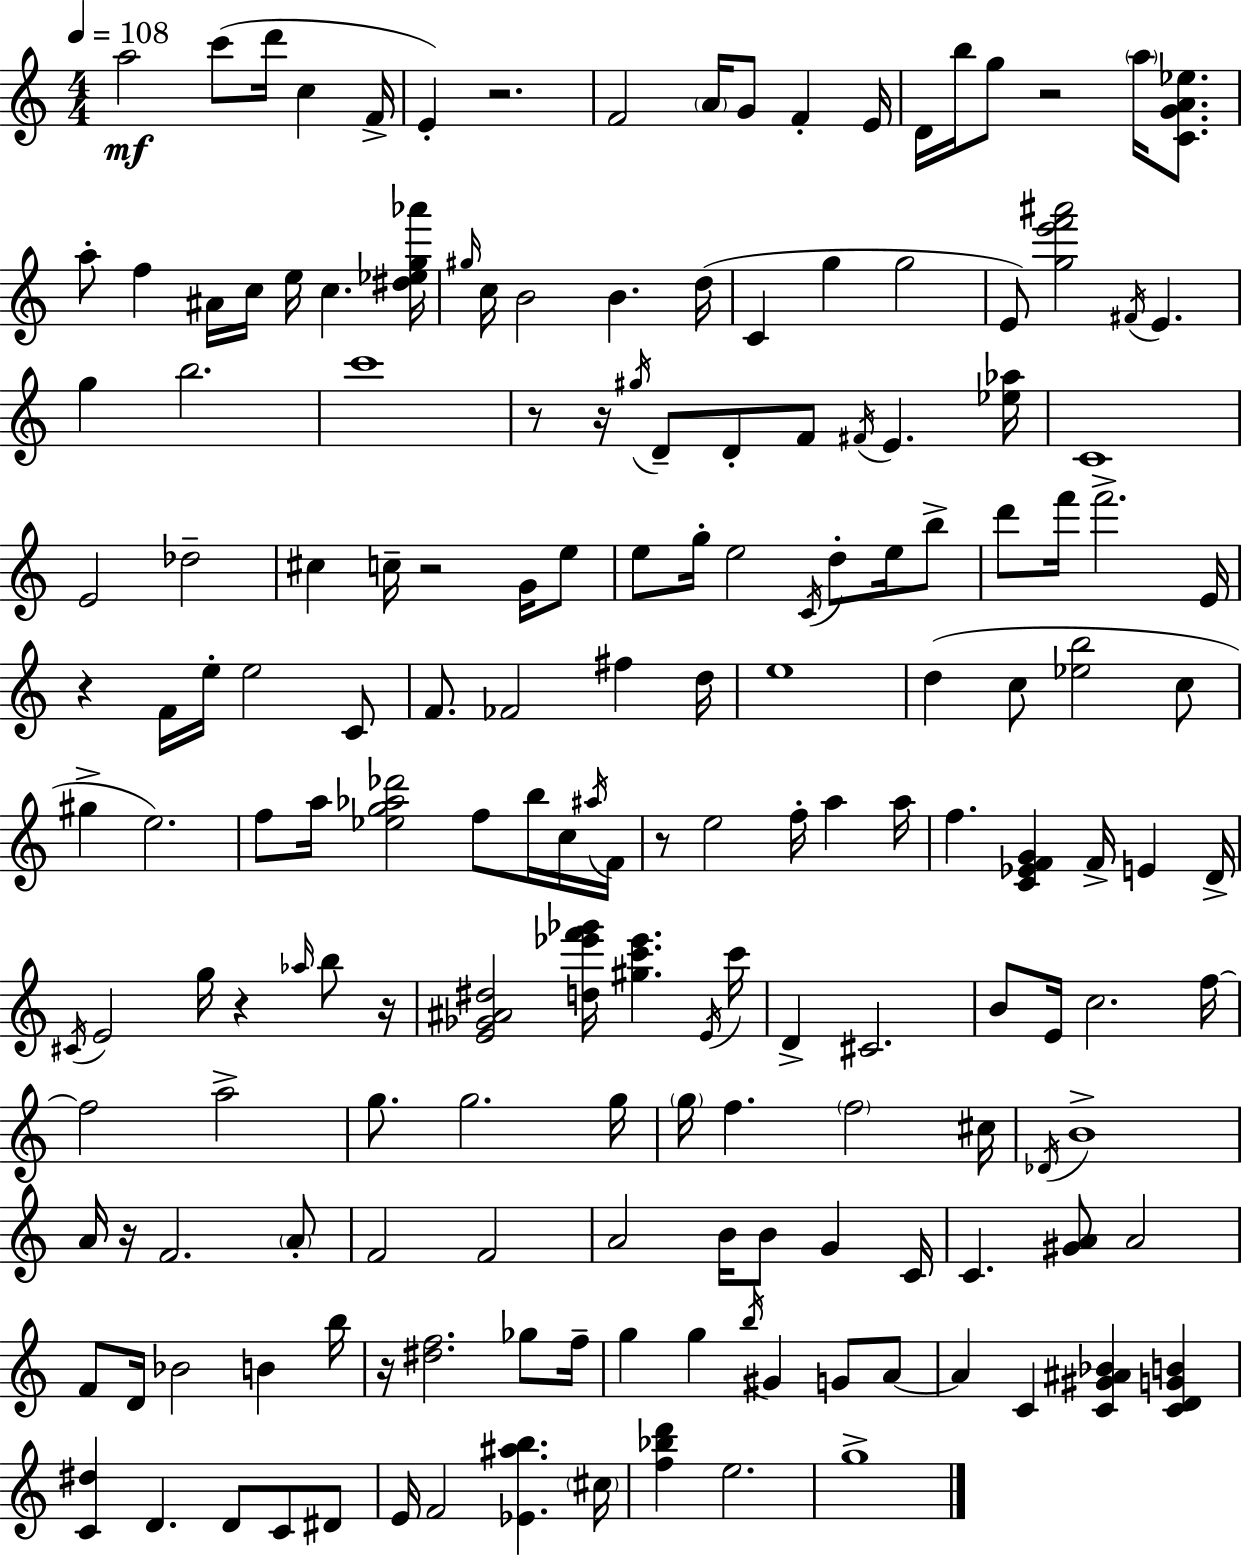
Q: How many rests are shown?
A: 11